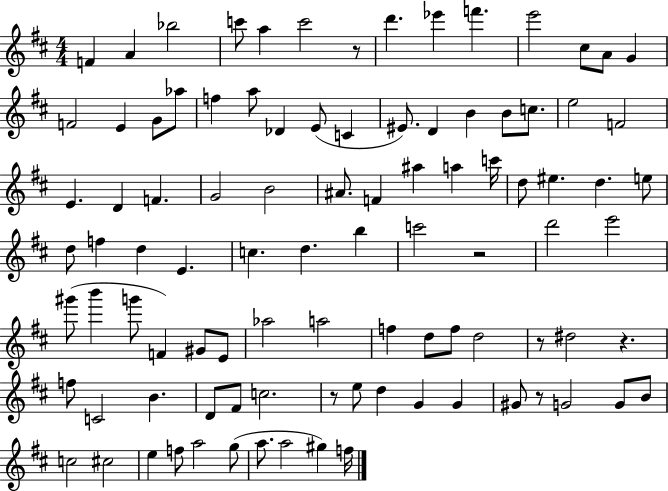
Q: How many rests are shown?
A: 6